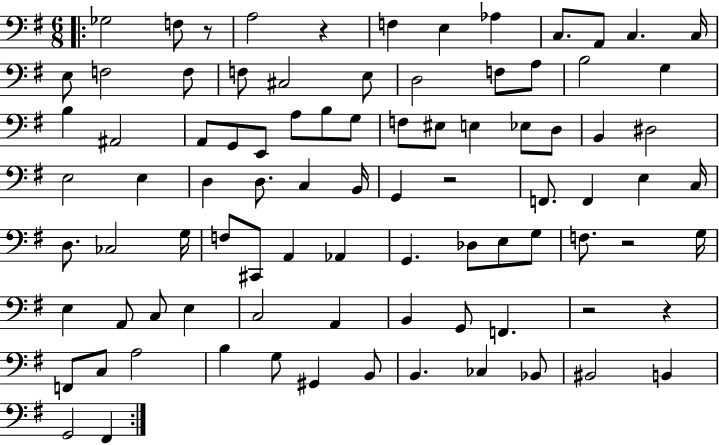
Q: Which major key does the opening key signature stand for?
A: G major